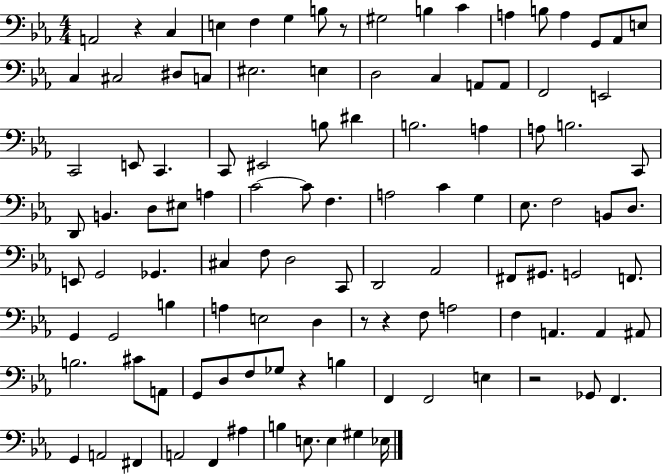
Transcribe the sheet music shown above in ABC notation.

X:1
T:
M:4/4
L:1/8
K:Eb clef=bass
=A,,4 z2 C,2 | =E,2 F,2 G,2 =B, z | ^G,4 =B,2 C2 | =A,2 =B, =A,2 G,, _A,, =E, |
C,2 ^C,4 ^D, =C, | ^E,6 =E,2 | D,4 C,2 =A,, =A,, | F,,4 =E,,4 |
C,,4 =E,, C,,3 | C,, ^E,,4 =B, ^D2 | =B,6 =A,2 | =A, =B,6 C,, |
D,, =B,,3 D, ^E, =A,2 | C4- C F,3 | =A,4 C2 G,2 | E,3/2 F,4 =B,, D,3/2 |
=E,, G,,4 _G,,3 | ^C,2 F, D,4 =C,, | D,,4 A,,4 | ^F,, ^G,,3/2 =G,,4 =F,,3/2 |
G,,2 G,,4 =B,2 | =A,2 =E,4 D,2 | z z2 F, =A,4 | F,2 =A,,3 =A,,2 ^A,, |
=B,6 ^C =A,, | G,, D, F, _G, z2 =B,2 | F,,2 F,,4 =E,2 | z4 _G,, F,,3 |
G,,2 =A,,4 ^F,,2 | =A,,4 F,,2 ^A,2 | =B,2 =E,3/2 =E,2 ^G,2 _E,/2 |]